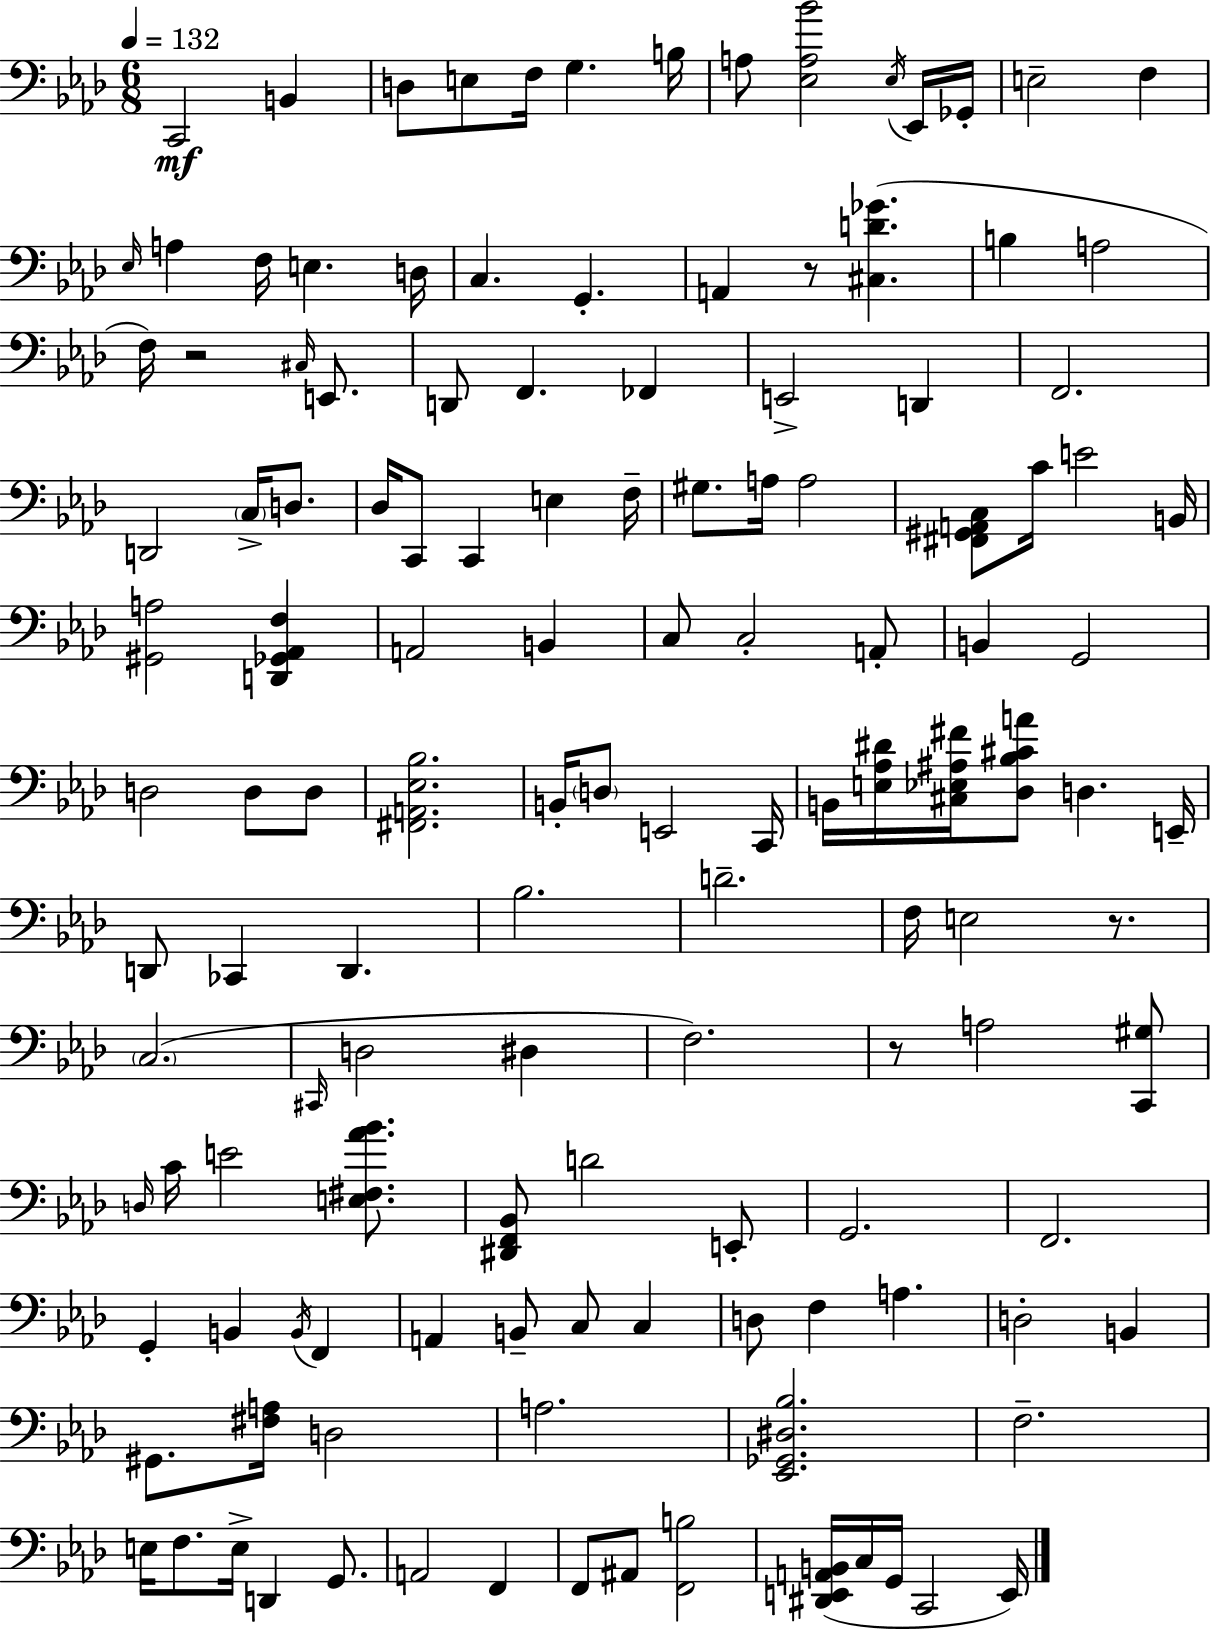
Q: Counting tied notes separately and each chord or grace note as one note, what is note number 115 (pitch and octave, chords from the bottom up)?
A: E3